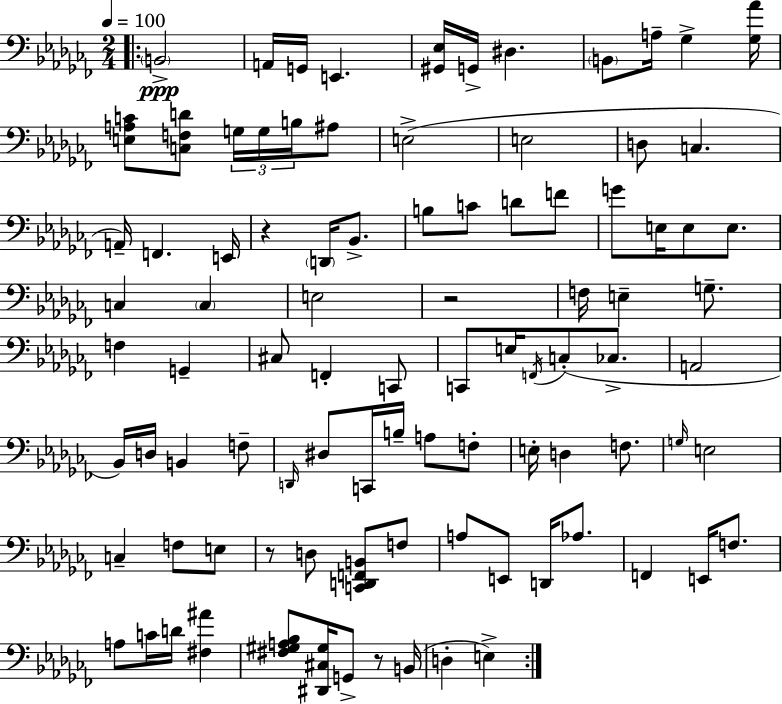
{
  \clef bass
  \numericTimeSignature
  \time 2/4
  \key aes \minor
  \tempo 4 = 100
  \repeat volta 2 { \bar ".|:" \parenthesize b,2->\ppp | a,16 g,16 e,4. | <gis, ees>16 g,16-> dis4. | \parenthesize b,8 a16-- ges4-> <ges aes'>16 | \break <e a c'>8 <c f d'>8 \tuplet 3/2 { g16 g16 b16 } ais8 | e2->( | e2 | d8 c4. | \break a,16--) f,4. e,16 | r4 \parenthesize d,16 bes,8.-> | b8 c'8 d'8 f'8 | g'8 e16 e8 e8. | \break c4 \parenthesize c4 | e2 | r2 | f16 e4-- g8.-- | \break f4 g,4-- | cis8 f,4-. c,8 | c,8 e16 \acciaccatura { f,16 }( c8-. ces8.-> | a,2 | \break bes,16) d16 b,4 f8-- | \grace { d,16 } dis8 c,16 b16-- a8 f8-. | e16-. d4 f8. | \grace { g16 } e2 | \break c4-- f8 e8 | r8 d8 <c, d, f, b,>8 f8 | a8 e,8 d,16 aes8. | f,4 e,16 f8. | \break a8 c'16 d'16 <fis ais'>4 | <fis gis a bes>8 <dis, cis gis>16 g,8-> r8 b,16( | d4-. e4->) | }
}